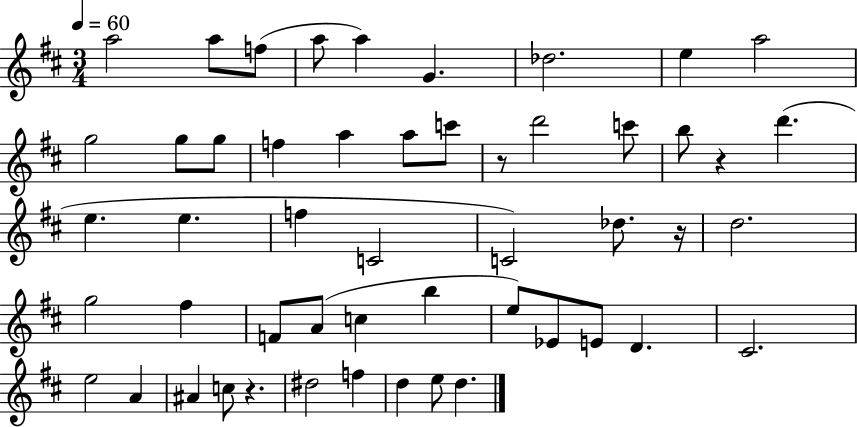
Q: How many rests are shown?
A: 4